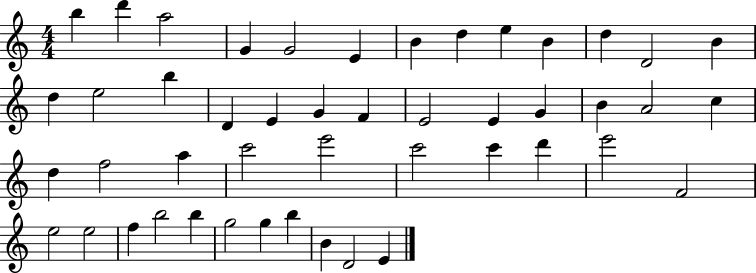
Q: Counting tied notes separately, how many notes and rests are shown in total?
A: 47